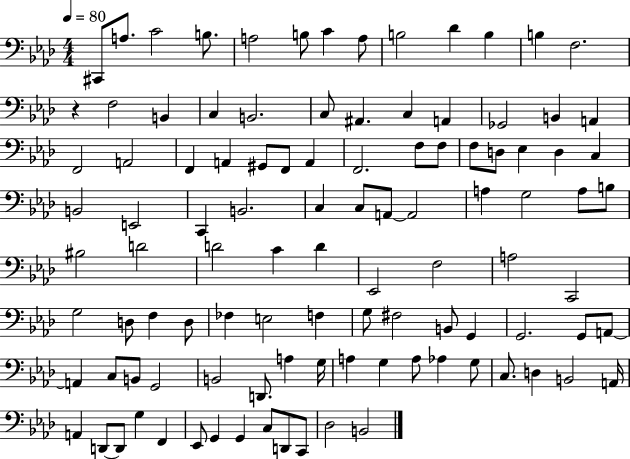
C#2/e A3/e. C4/h B3/e. A3/h B3/e C4/q A3/e B3/h Db4/q B3/q B3/q F3/h. R/q F3/h B2/q C3/q B2/h. C3/e A#2/q. C3/q A2/q Gb2/h B2/q A2/q F2/h A2/h F2/q A2/q G#2/e F2/e A2/q F2/h. F3/e F3/e F3/e D3/e Eb3/q D3/q C3/q B2/h E2/h C2/q B2/h. C3/q C3/e A2/e A2/h A3/q G3/h A3/e B3/e B#3/h D4/h D4/h C4/q D4/q Eb2/h F3/h A3/h C2/h G3/h D3/e F3/q D3/e Fb3/q E3/h F3/q G3/e F#3/h B2/e G2/q G2/h. G2/e A2/e A2/q C3/e B2/e G2/h B2/h D2/e. A3/q G3/s A3/q G3/q A3/e Ab3/q G3/e C3/e. D3/q B2/h A2/s A2/q D2/e D2/e G3/q F2/q Eb2/e G2/q G2/q C3/e D2/e C2/e Db3/h B2/h